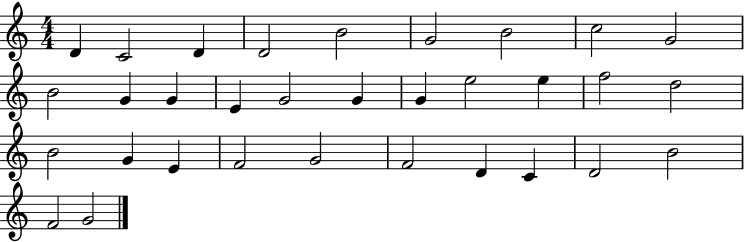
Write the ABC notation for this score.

X:1
T:
M:4/4
L:1/8
K:C
D2 C4 D2 | D4 B4 | G4 B4 | c4 G4 |
B4 G2 G2 | E2 G4 G2 | G2 e4 e2 | f4 d4 |
B4 G2 E2 | F4 G4 | F4 D2 C2 | D4 B4 |
F4 G4 |]